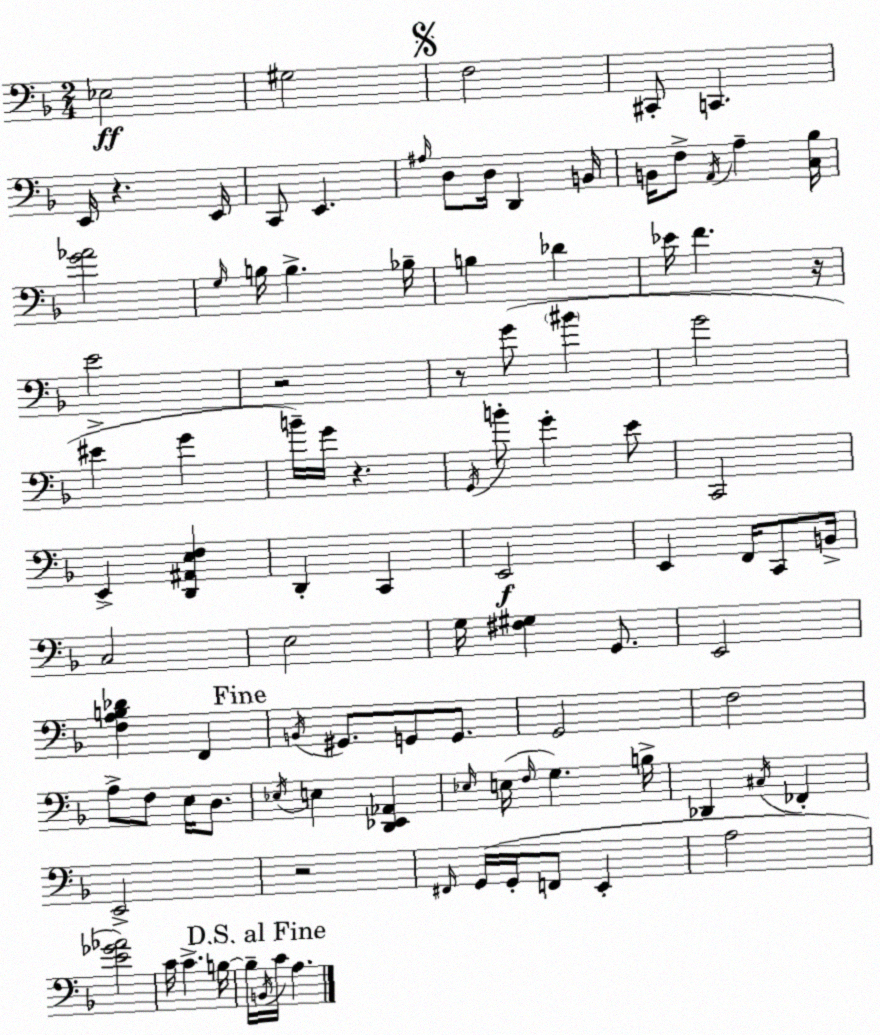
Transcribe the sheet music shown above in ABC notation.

X:1
T:
M:2/4
L:1/8
K:F clef=bass
!ff!_E,4 | ^G,4 !segno!| F,4 | .^C,, =C,,3 |
E,,/2 z3 E,,/2 | C,, E,,3 | {^A,/2} D, D,/2 D,,2 =B,,/2 | =B,,/2 !accent!F, {/A,,/2} !tenuto!A,2 [C,_B,]/2 |
[G_A]4 | {G,/2} =B,/2 !accent!=B,3 !tenuto!_B,/2 | =B,2 _D2 | _E/2 F3 z/2 |
E4 | z4 | z (G ^B2 | G4 |
!accent!^E2 G2 | !tenuto!=B/2) G/2 z3 | {/G,,/2} .=B .G2 E | C,,4 |
!accent!E,,2 [D,,^A,,E,F,]2 | .D,,2 C,,2 | !f!E,,4 | E,,2 F,,/2 C,, !accent!=B,,/2 |
C,4 | E,4 | G,/2 [^F,^G,]2 =G,,3/2 | E,,4 |
[F,A,=B,_D]2 F,,2 "^Fine"| {/=B,,/2} ^G,,3/2 =G,, =G,,3/2 | G,,4 | F,4 |
!accent!A, F, E,/2 D,3/2 | {/_E,/2} =E,2 [D,,_E,,_A,,]2 | {_E,/2} (=E,/2 {F,/2} G,3) !accent!=B,/2 | _D,,2 {/^C,/2} ._F,,2 |
!accent!E,,4 | z4 | {^F,,/2} (G,,/2 .G,,/2 =F,, .E,,2 | A,4 |
[E_G_A]4) | C/2 !accent!C3 =B,/2- | !tenuto!=B,/2 {/=B,,/2} C/2 A,3 "^D.S. al Fine"|]